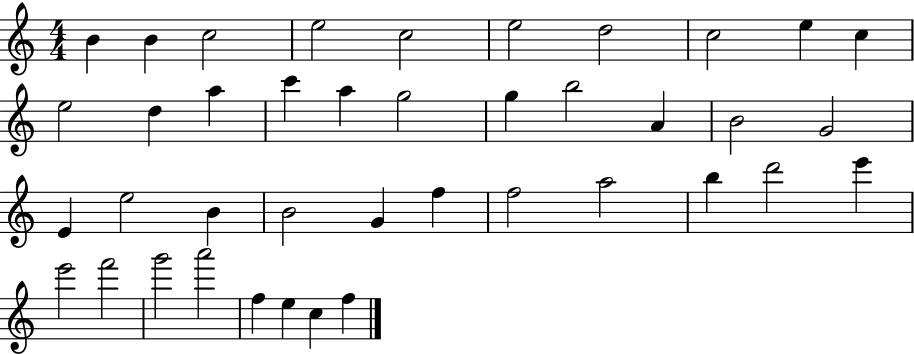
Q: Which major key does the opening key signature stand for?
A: C major